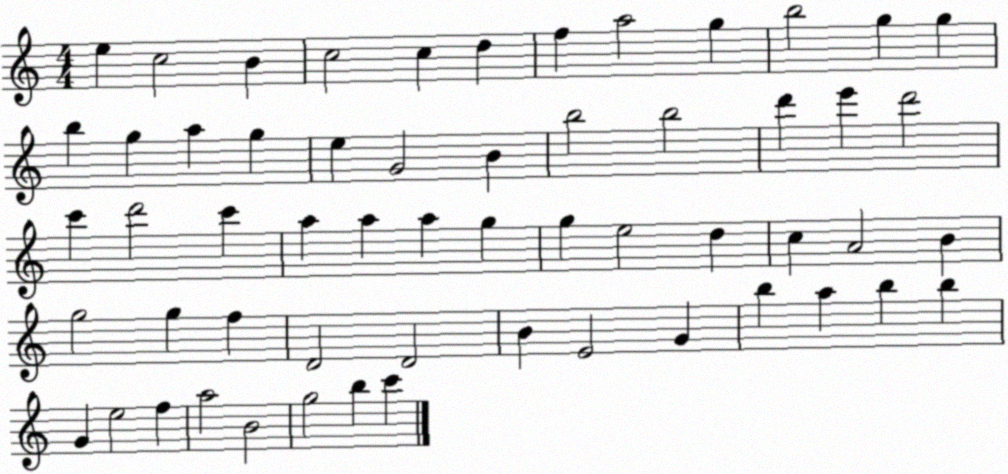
X:1
T:
M:4/4
L:1/8
K:C
e2 c4 B2 | c4 c2 d2 | f2 a4 g2 | b4 g2 g2 |
b2 g2 a2 g2 | e2 G4 B2 | b4 b4 | d'2 e'2 d'4 |
c'2 d'4 c'2 | a2 a2 a2 g2 | g2 e4 d2 | c2 A4 B2 |
g4 g2 f2 | D4 D4 | B2 E4 G2 | b2 a2 b2 b2 |
G2 e4 f2 | a4 B4 | g4 b2 c'2 |]